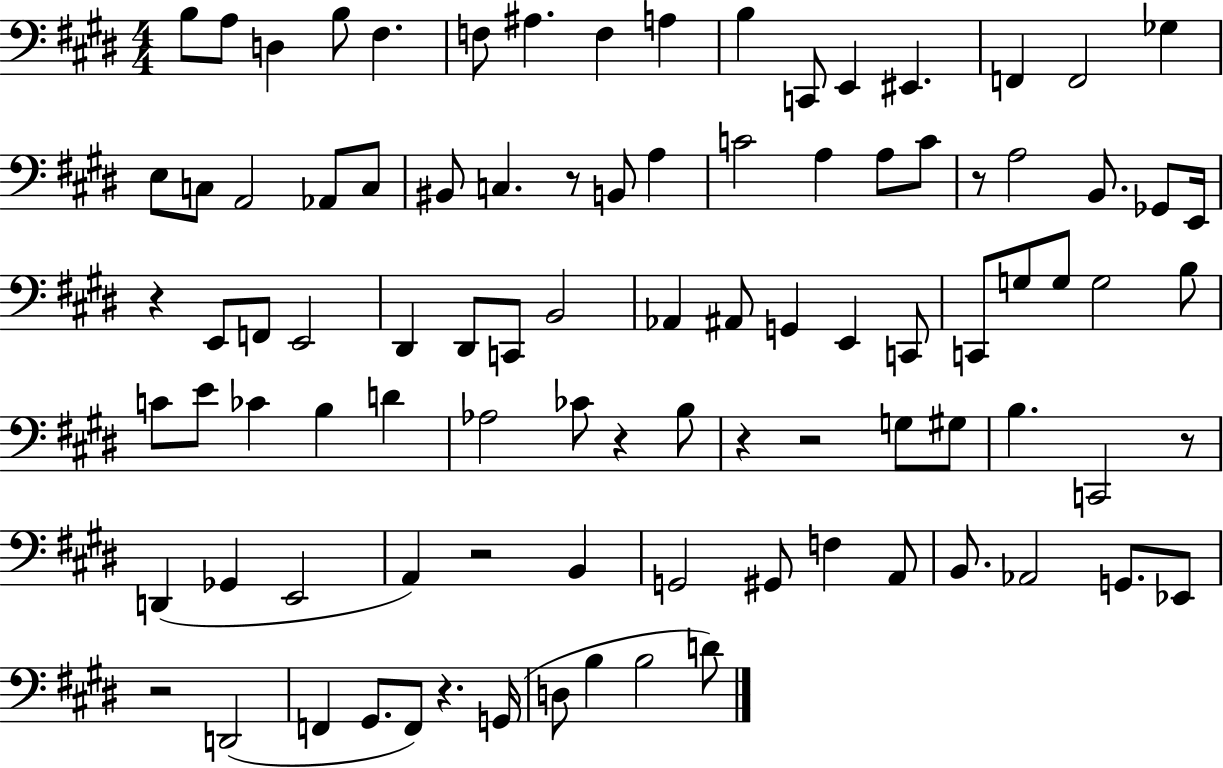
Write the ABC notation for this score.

X:1
T:
M:4/4
L:1/8
K:E clef=bass
B, A, =D,2 B, F,3 | =F, ^A,3 =F,2 =A,2 | B,2 =C,, E,,2 ^E,,3 | =F,,2 =F,,4 _G,2 |
E, =C, A,,4 _A,, =C, | ^B,, =C,3 z =B,, A,2 | =C4 A,2 A, =C | z A,4 B,,3/2 _G,, E,,/2 |
z2 E,, =F,, E,,4 | D,,2 D,, =C,, B,,4 | _A,,2 ^A,, =G,,2 E,,2 =C,, | =C,, =G, =G, =G,4 B, |
=C E _C2 B,2 =D2 | _A,4 _C z2 B, | z2 z4 =G, ^G, | B,3 =C,,4 z |
(=D,,2 _G,,2 E,,4 | A,,2) z4 B,,2 | =G,,4 ^G,, =F,2 A,, | B,,3/2 _A,,4 =G,,3/2 _E,, |
z4 (=D,,4 | =F,,2 G,,3/2 =F,,) z3 (=G,,/2 | =D, B,2 B,4 =D) |]